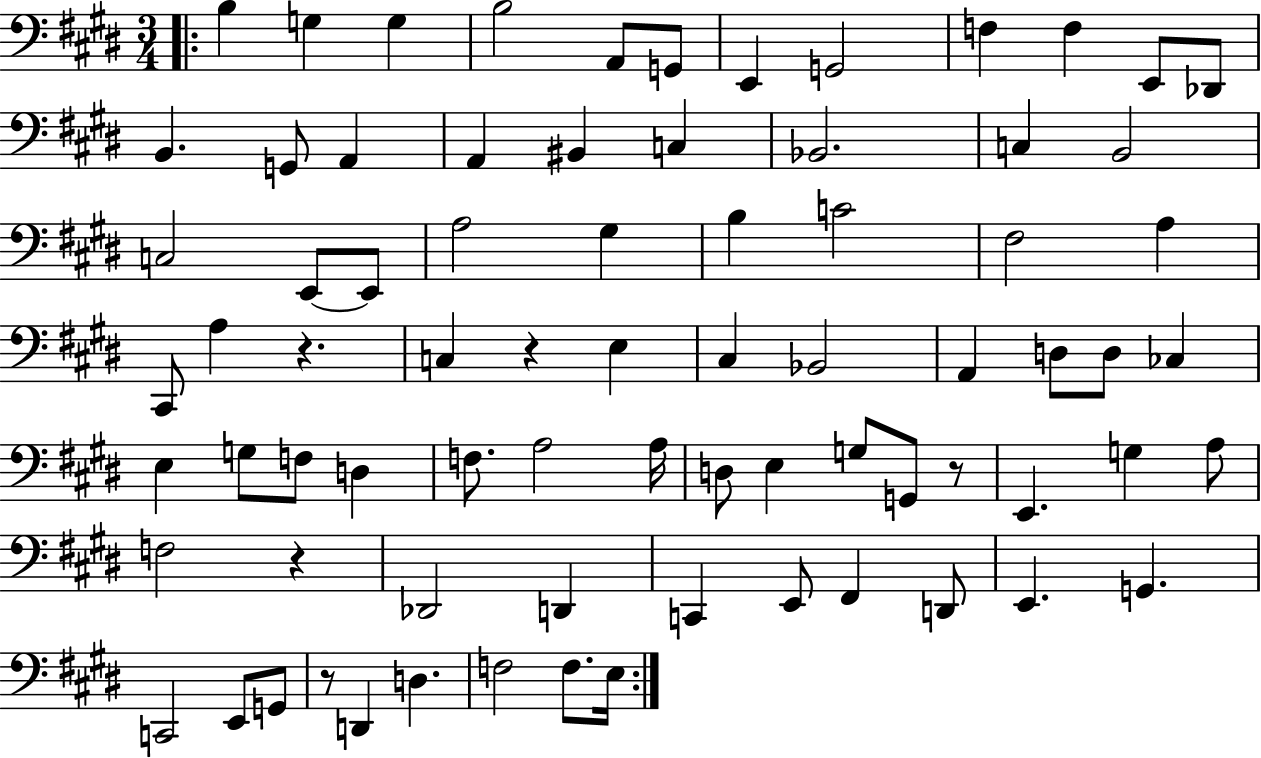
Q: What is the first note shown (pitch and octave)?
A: B3